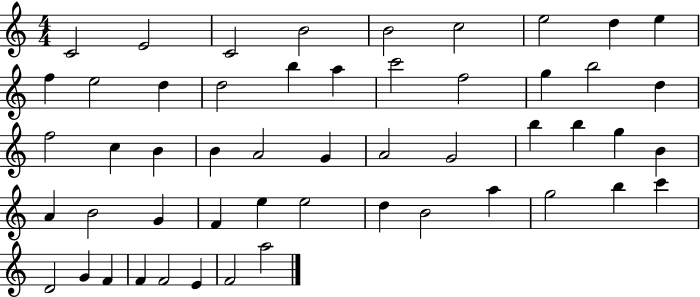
X:1
T:
M:4/4
L:1/8
K:C
C4 E4 | C4 B4 | B4 c4 | e4 d2 e2 |
f2 e4 d2 | d4 b2 a2 | c'4 f4 | g2 b4 d2 |
f4 c2 B2 | B2 A4 G2 | A4 G4 | b2 b2 g2 B2 |
A2 B4 G2 | F2 e2 e4 | d2 B4 a2 | g4 b2 c'2 |
D4 G2 F2 | F2 F4 E2 | F4 a4 |]